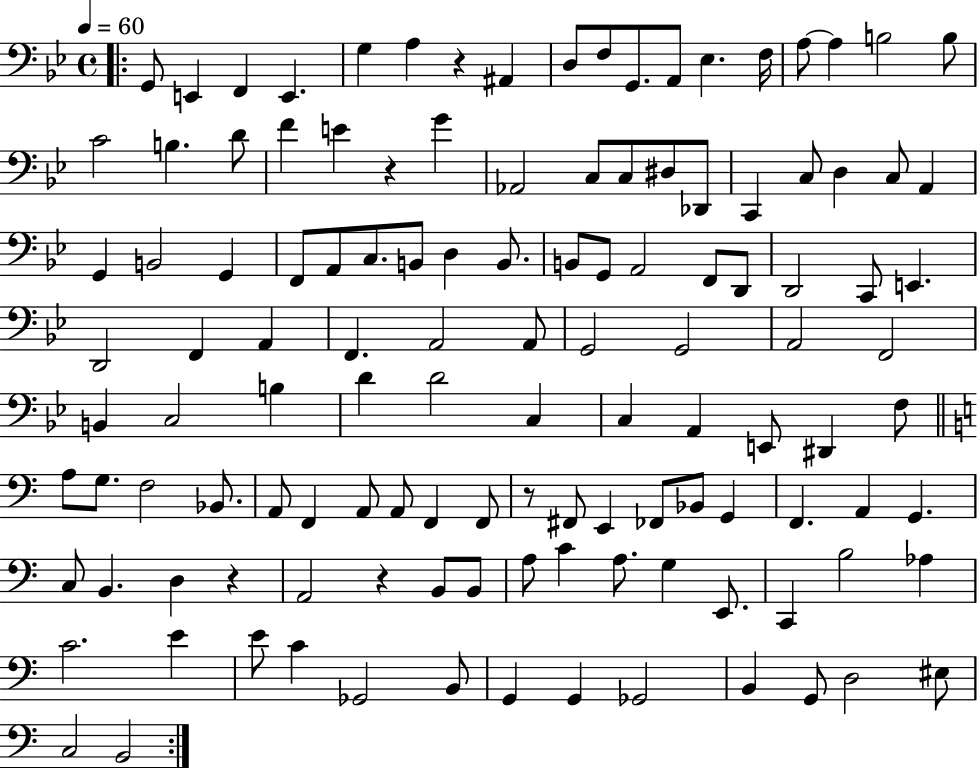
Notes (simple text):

G2/e E2/q F2/q E2/q. G3/q A3/q R/q A#2/q D3/e F3/e G2/e. A2/e Eb3/q. F3/s A3/e A3/q B3/h B3/e C4/h B3/q. D4/e F4/q E4/q R/q G4/q Ab2/h C3/e C3/e D#3/e Db2/e C2/q C3/e D3/q C3/e A2/q G2/q B2/h G2/q F2/e A2/e C3/e. B2/e D3/q B2/e. B2/e G2/e A2/h F2/e D2/e D2/h C2/e E2/q. D2/h F2/q A2/q F2/q. A2/h A2/e G2/h G2/h A2/h F2/h B2/q C3/h B3/q D4/q D4/h C3/q C3/q A2/q E2/e D#2/q F3/e A3/e G3/e. F3/h Bb2/e. A2/e F2/q A2/e A2/e F2/q F2/e R/e F#2/e E2/q Fb2/e Bb2/e G2/q F2/q. A2/q G2/q. C3/e B2/q. D3/q R/q A2/h R/q B2/e B2/e A3/e C4/q A3/e. G3/q E2/e. C2/q B3/h Ab3/q C4/h. E4/q E4/e C4/q Gb2/h B2/e G2/q G2/q Gb2/h B2/q G2/e D3/h E#3/e C3/h B2/h